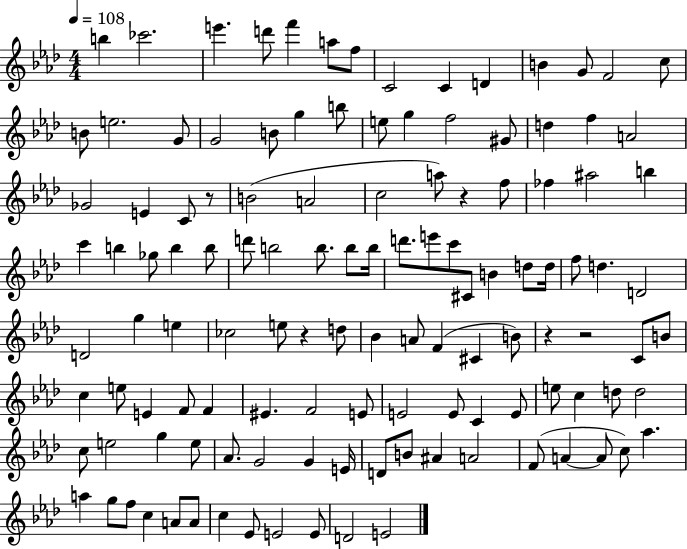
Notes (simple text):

B5/q Cb6/h. E6/q. D6/e F6/q A5/e F5/e C4/h C4/q D4/q B4/q G4/e F4/h C5/e B4/e E5/h. G4/e G4/h B4/e G5/q B5/e E5/e G5/q F5/h G#4/e D5/q F5/q A4/h Gb4/h E4/q C4/e R/e B4/h A4/h C5/h A5/e R/q F5/e Fb5/q A#5/h B5/q C6/q B5/q Gb5/e B5/q B5/e D6/e B5/h B5/e. B5/e B5/s D6/e. E6/e C6/e C#4/e B4/q D5/e D5/s F5/e D5/q. D4/h D4/h G5/q E5/q Cb5/h E5/e R/q D5/e Bb4/q A4/e F4/q C#4/q B4/e R/q R/h C4/e B4/e C5/q E5/e E4/q F4/e F4/q E#4/q. F4/h E4/e E4/h E4/e C4/q E4/e E5/e C5/q D5/e D5/h C5/e E5/h G5/q E5/e Ab4/e. G4/h G4/q E4/s D4/e B4/e A#4/q A4/h F4/e A4/q A4/e C5/e Ab5/q. A5/q G5/e F5/e C5/q A4/e A4/e C5/q Eb4/e E4/h E4/e D4/h E4/h